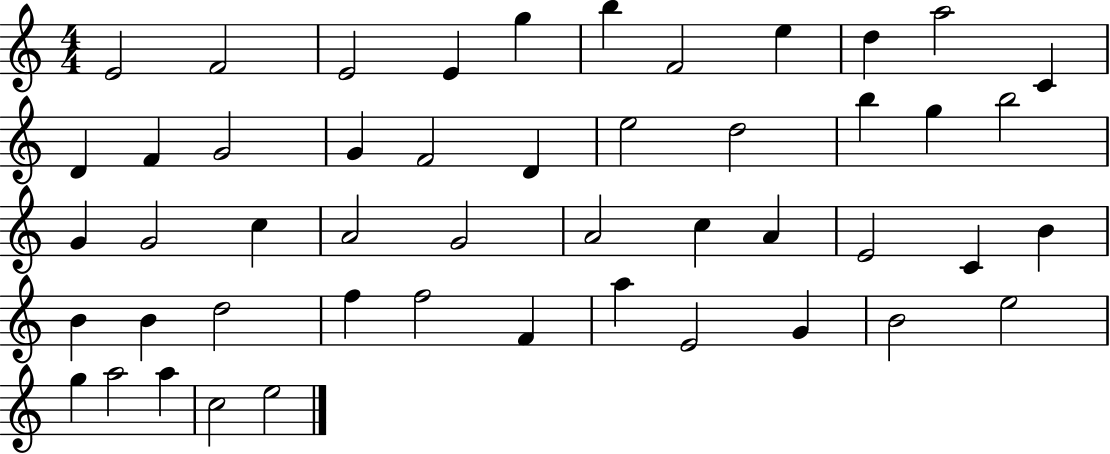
{
  \clef treble
  \numericTimeSignature
  \time 4/4
  \key c \major
  e'2 f'2 | e'2 e'4 g''4 | b''4 f'2 e''4 | d''4 a''2 c'4 | \break d'4 f'4 g'2 | g'4 f'2 d'4 | e''2 d''2 | b''4 g''4 b''2 | \break g'4 g'2 c''4 | a'2 g'2 | a'2 c''4 a'4 | e'2 c'4 b'4 | \break b'4 b'4 d''2 | f''4 f''2 f'4 | a''4 e'2 g'4 | b'2 e''2 | \break g''4 a''2 a''4 | c''2 e''2 | \bar "|."
}